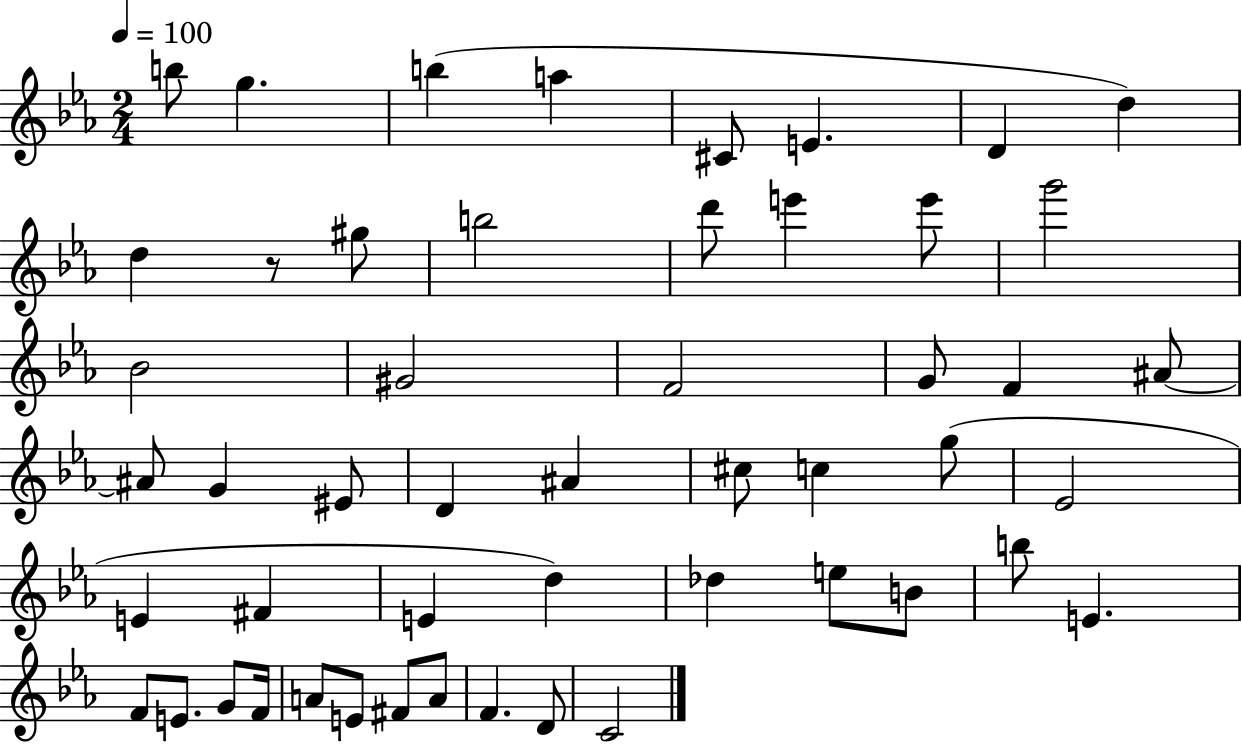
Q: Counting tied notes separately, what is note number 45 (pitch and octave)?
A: E4